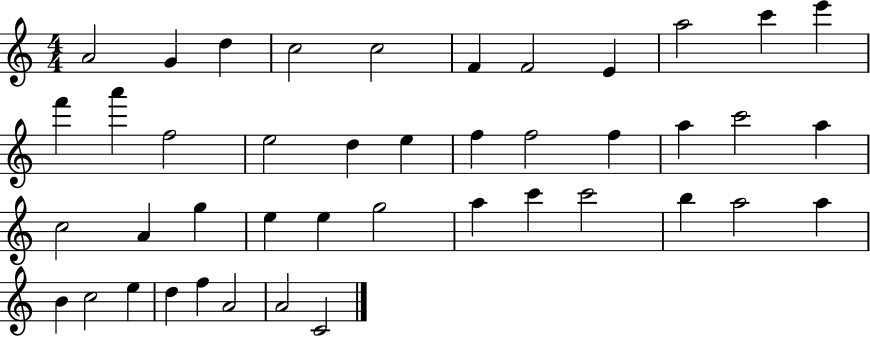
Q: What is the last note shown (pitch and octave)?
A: C4